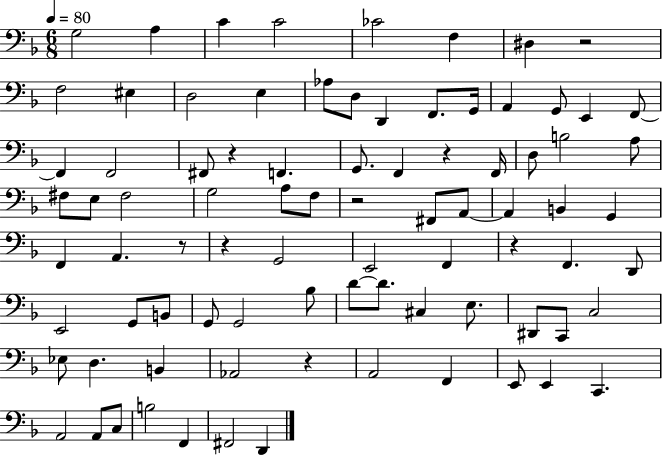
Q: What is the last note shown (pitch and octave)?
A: D2